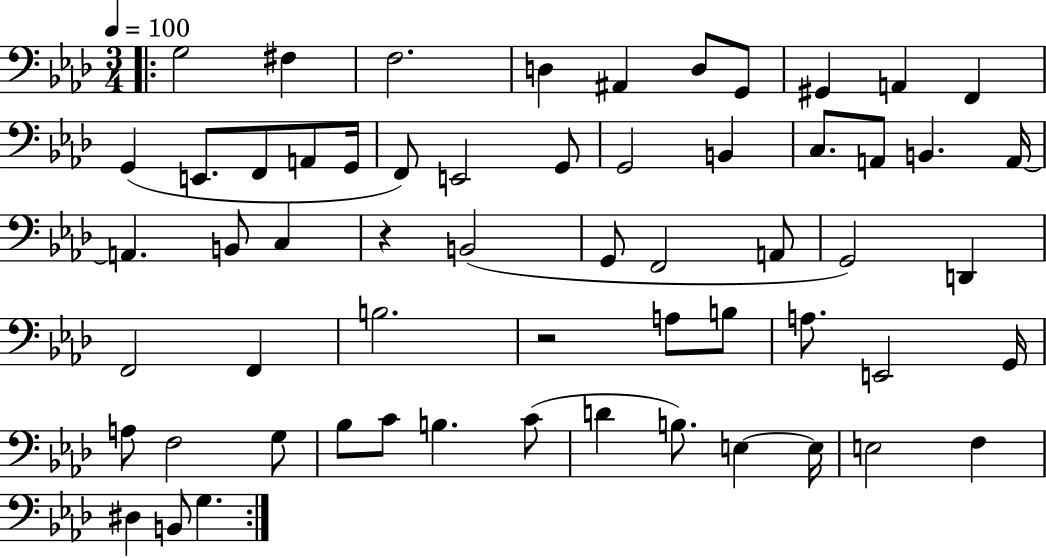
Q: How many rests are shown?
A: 2